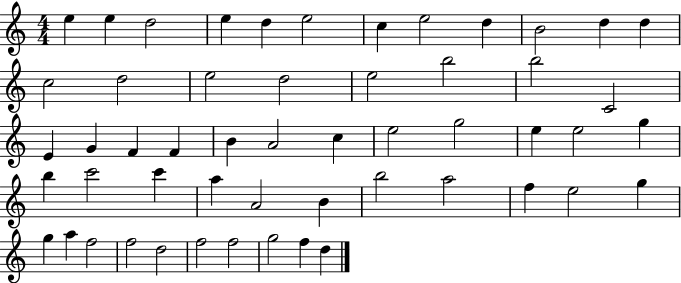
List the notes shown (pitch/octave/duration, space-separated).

E5/q E5/q D5/h E5/q D5/q E5/h C5/q E5/h D5/q B4/h D5/q D5/q C5/h D5/h E5/h D5/h E5/h B5/h B5/h C4/h E4/q G4/q F4/q F4/q B4/q A4/h C5/q E5/h G5/h E5/q E5/h G5/q B5/q C6/h C6/q A5/q A4/h B4/q B5/h A5/h F5/q E5/h G5/q G5/q A5/q F5/h F5/h D5/h F5/h F5/h G5/h F5/q D5/q